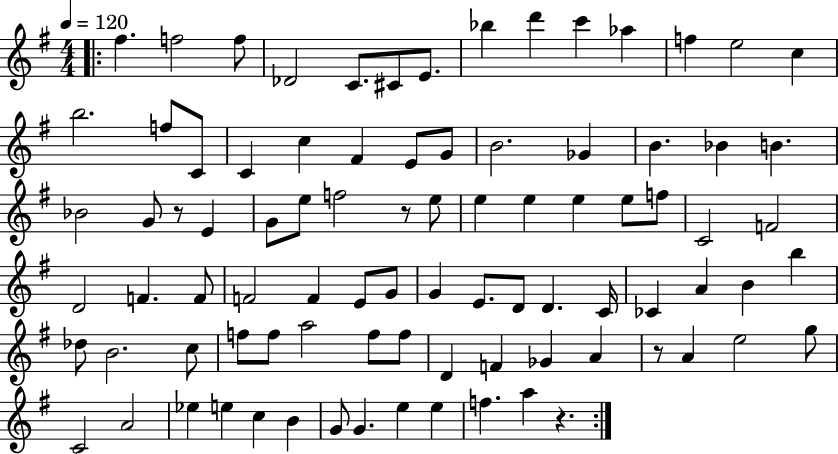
{
  \clef treble
  \numericTimeSignature
  \time 4/4
  \key g \major
  \tempo 4 = 120
  \repeat volta 2 { \bar ".|:" fis''4. f''2 f''8 | des'2 c'8. cis'8 e'8. | bes''4 d'''4 c'''4 aes''4 | f''4 e''2 c''4 | \break b''2. f''8 c'8 | c'4 c''4 fis'4 e'8 g'8 | b'2. ges'4 | b'4. bes'4 b'4. | \break bes'2 g'8 r8 e'4 | g'8 e''8 f''2 r8 e''8 | e''4 e''4 e''4 e''8 f''8 | c'2 f'2 | \break d'2 f'4. f'8 | f'2 f'4 e'8 g'8 | g'4 e'8. d'8 d'4. c'16 | ces'4 a'4 b'4 b''4 | \break des''8 b'2. c''8 | f''8 f''8 a''2 f''8 f''8 | d'4 f'4 ges'4 a'4 | r8 a'4 e''2 g''8 | \break c'2 a'2 | ees''4 e''4 c''4 b'4 | g'8 g'4. e''4 e''4 | f''4. a''4 r4. | \break }
}